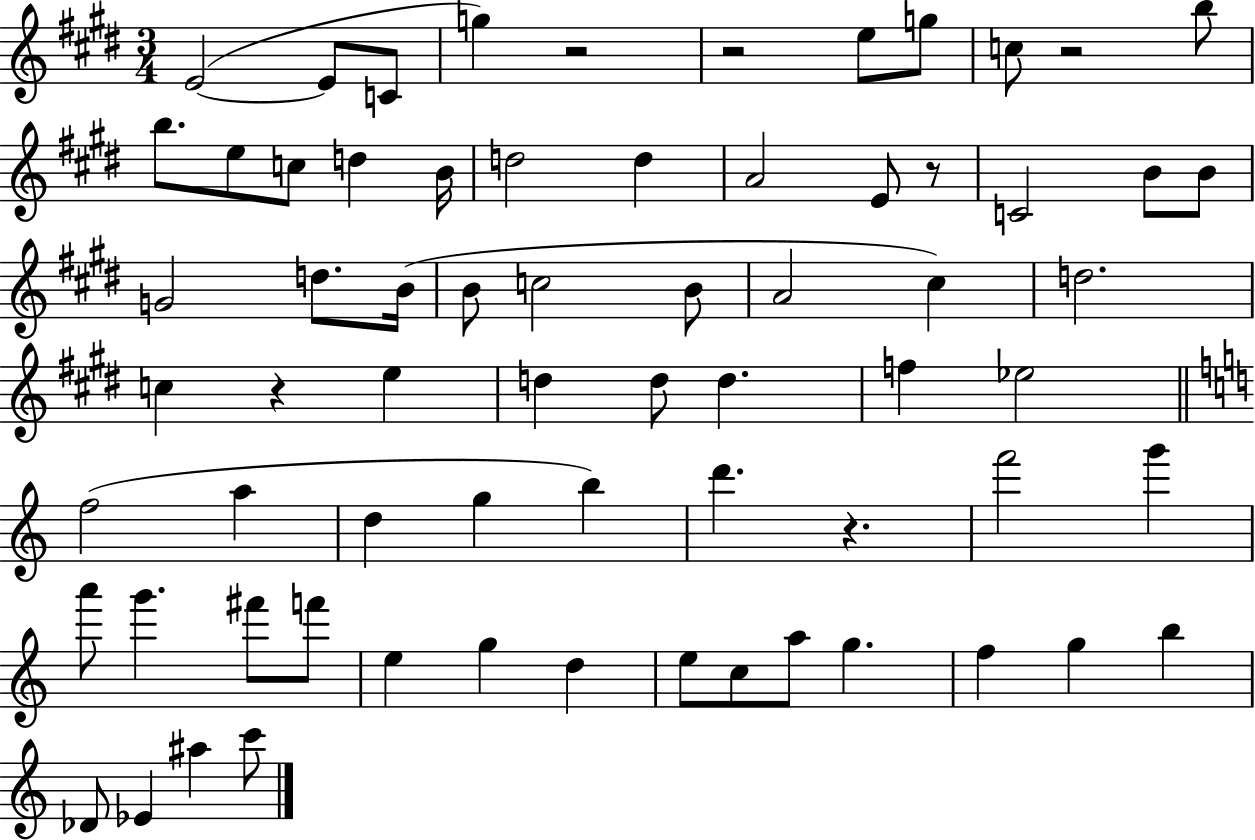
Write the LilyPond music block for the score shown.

{
  \clef treble
  \numericTimeSignature
  \time 3/4
  \key e \major
  e'2~( e'8 c'8 | g''4) r2 | r2 e''8 g''8 | c''8 r2 b''8 | \break b''8. e''8 c''8 d''4 b'16 | d''2 d''4 | a'2 e'8 r8 | c'2 b'8 b'8 | \break g'2 d''8. b'16( | b'8 c''2 b'8 | a'2 cis''4) | d''2. | \break c''4 r4 e''4 | d''4 d''8 d''4. | f''4 ees''2 | \bar "||" \break \key c \major f''2( a''4 | d''4 g''4 b''4) | d'''4. r4. | f'''2 g'''4 | \break a'''8 g'''4. fis'''8 f'''8 | e''4 g''4 d''4 | e''8 c''8 a''8 g''4. | f''4 g''4 b''4 | \break des'8 ees'4 ais''4 c'''8 | \bar "|."
}